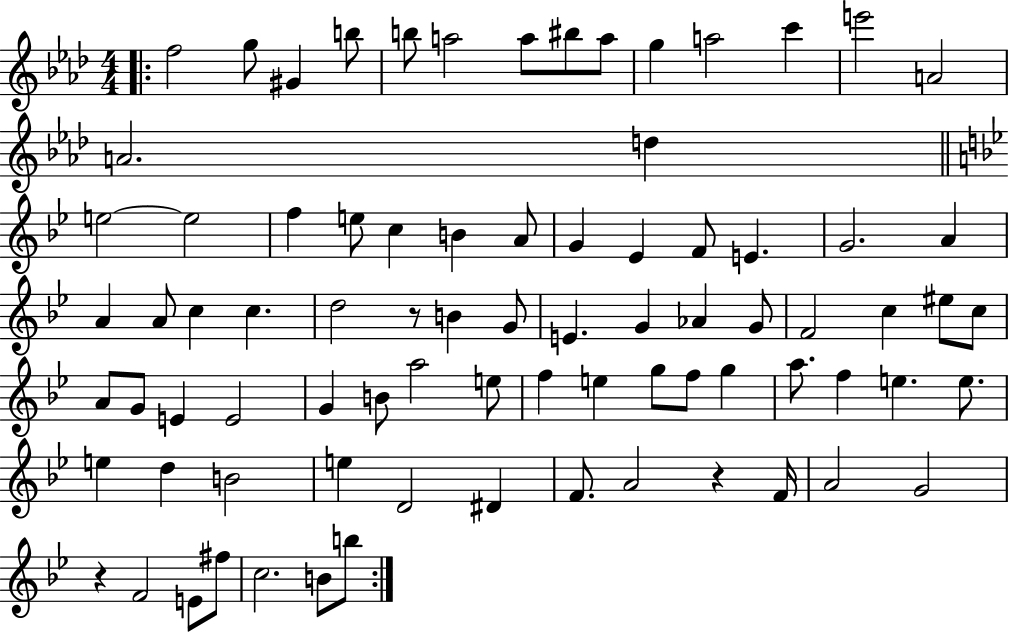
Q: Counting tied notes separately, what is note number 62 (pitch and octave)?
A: E5